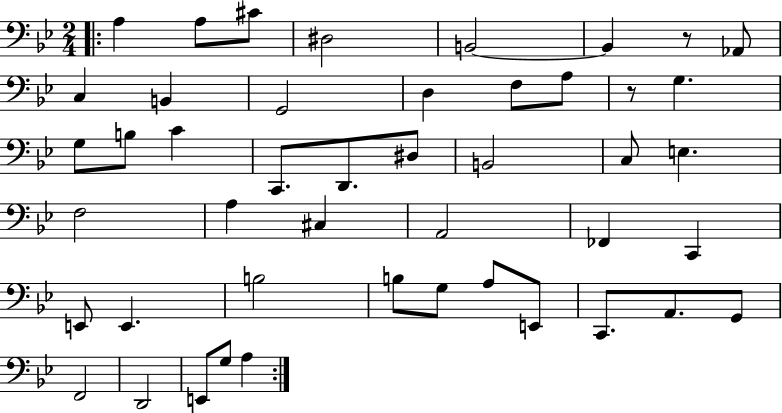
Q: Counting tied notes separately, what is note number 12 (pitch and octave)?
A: F3